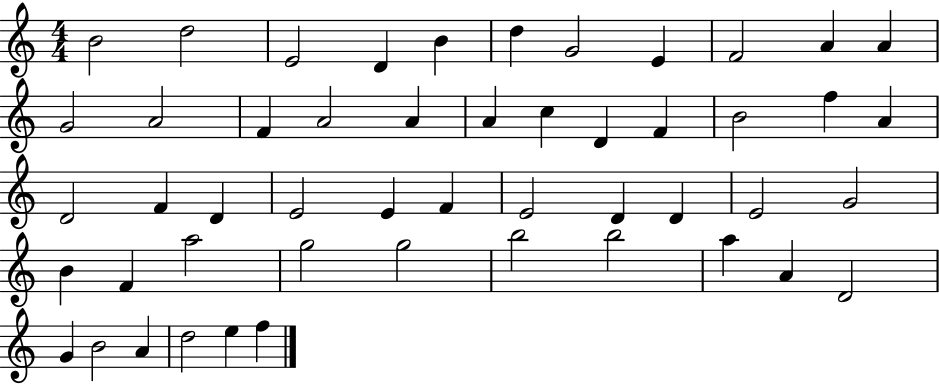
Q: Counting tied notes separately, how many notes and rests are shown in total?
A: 50